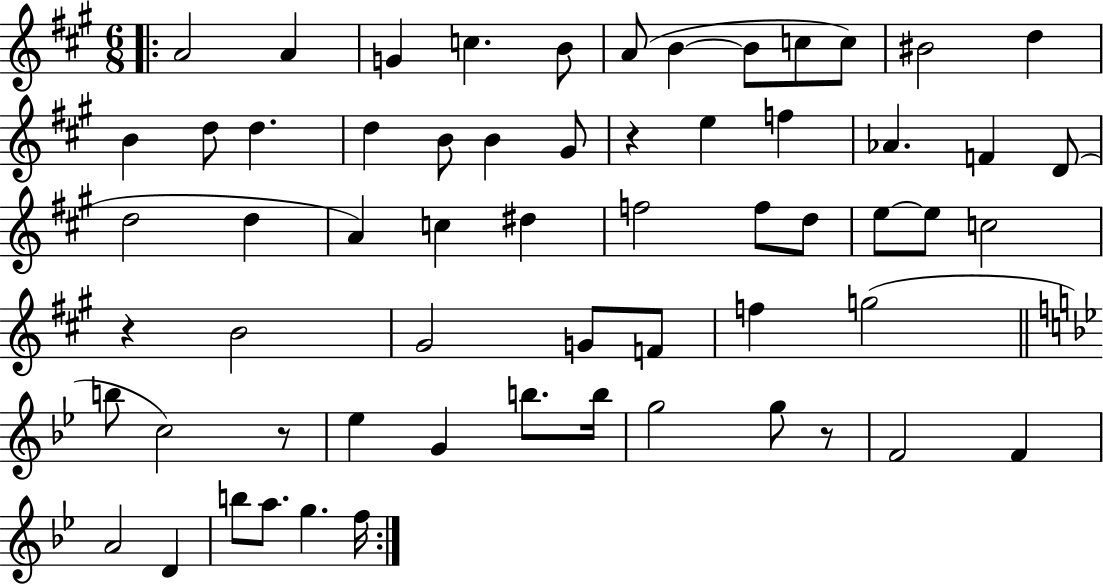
{
  \clef treble
  \numericTimeSignature
  \time 6/8
  \key a \major
  \repeat volta 2 { \bar ".|:" a'2 a'4 | g'4 c''4. b'8 | a'8( b'4~ b'8 c''8 c''8) | bis'2 d''4 | \break b'4 d''8 d''4. | d''4 b'8 b'4 gis'8 | r4 e''4 f''4 | aes'4. f'4 d'8( | \break d''2 d''4 | a'4) c''4 dis''4 | f''2 f''8 d''8 | e''8~ e''8 c''2 | \break r4 b'2 | gis'2 g'8 f'8 | f''4 g''2( | \bar "||" \break \key bes \major b''8 c''2) r8 | ees''4 g'4 b''8. b''16 | g''2 g''8 r8 | f'2 f'4 | \break a'2 d'4 | b''8 a''8. g''4. f''16 | }
}